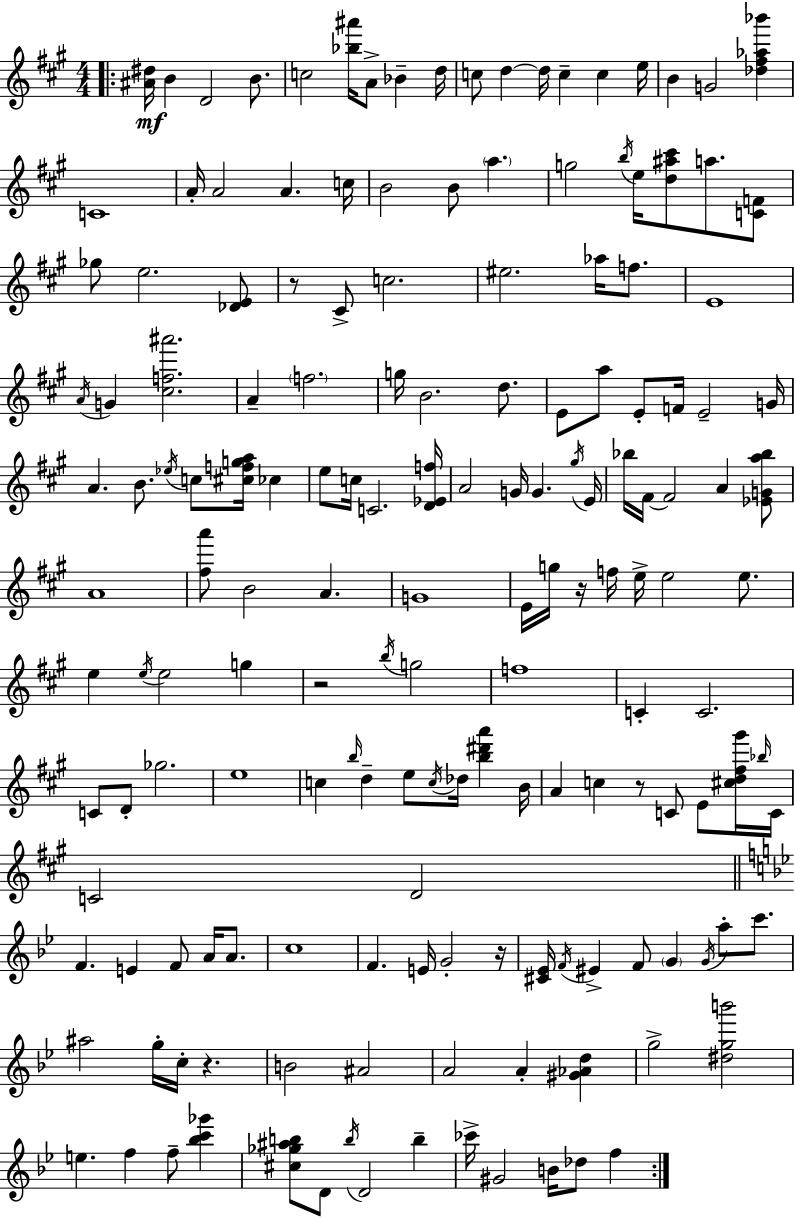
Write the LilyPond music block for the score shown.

{
  \clef treble
  \numericTimeSignature
  \time 4/4
  \key a \major
  \repeat volta 2 { \bar ".|:" <ais' dis''>16\mf b'4 d'2 b'8. | c''2 <bes'' ais'''>16 a'8-> bes'4-- d''16 | c''8 d''4~ d''16 c''4-- c''4 e''16 | b'4 g'2 <des'' fis'' aes'' bes'''>4 | \break c'1 | a'16-. a'2 a'4. c''16 | b'2 b'8 \parenthesize a''4. | g''2 \acciaccatura { b''16 } e''16 <d'' ais'' cis'''>8 a''8. <c' f'>8 | \break ges''8 e''2. <des' e'>8 | r8 cis'8-> c''2. | eis''2. aes''16 f''8. | e'1 | \break \acciaccatura { a'16 } g'4 <cis'' f'' ais'''>2. | a'4-- \parenthesize f''2. | g''16 b'2. d''8. | e'8 a''8 e'8-. f'16 e'2-- g'16 | \break a'4. b'8. \acciaccatura { ees''16 } c''8 <cis'' f'' g'' a''>16 ces''4 | e''8 c''16 c'2. <d' ees' f''>16 | a'2 g'16 g'4. \acciaccatura { gis''16 } e'16 | bes''16 fis'16~ fis'2 a'4 <ees' g' a'' bes''>8 | \break a'1 | <fis'' a'''>8 b'2 a'4. | g'1 | e'16 g''16 r16 f''16 e''16-> e''2 e''8. | \break e''4 \acciaccatura { e''16 } e''2 g''4 | r2 \acciaccatura { b''16 } g''2 | f''1 | c'4-. c'2. | \break c'8 d'8-. ges''2. | e''1 | c''4 \grace { b''16 } d''4-- e''8 \acciaccatura { c''16 } des''16 <b'' dis''' a'''>4 b'16 | a'4 c''4 r8 c'8 e'8 <cis'' d'' fis'' gis'''>16 \grace { bes''16 } c'16 | \break c'2 d'2 | \bar "||" \break \key bes \major f'4. e'4 f'8 a'16 a'8. | c''1 | f'4. e'16 g'2-. r16 | <cis' ees'>16 \acciaccatura { f'16 } eis'4-> f'8 \parenthesize g'4 \acciaccatura { g'16 } a''8-. c'''8. | \break ais''2 g''16-. c''16-. r4. | b'2 ais'2 | a'2 a'4-. <gis' aes' d''>4 | g''2-> <dis'' g'' b'''>2 | \break e''4. f''4 f''8-- <bes'' c''' ges'''>4 | <cis'' ges'' ais'' b''>8 d'8 \acciaccatura { b''16 } d'2 b''4-- | ces'''16-> gis'2 b'16 des''8 f''4 | }
}